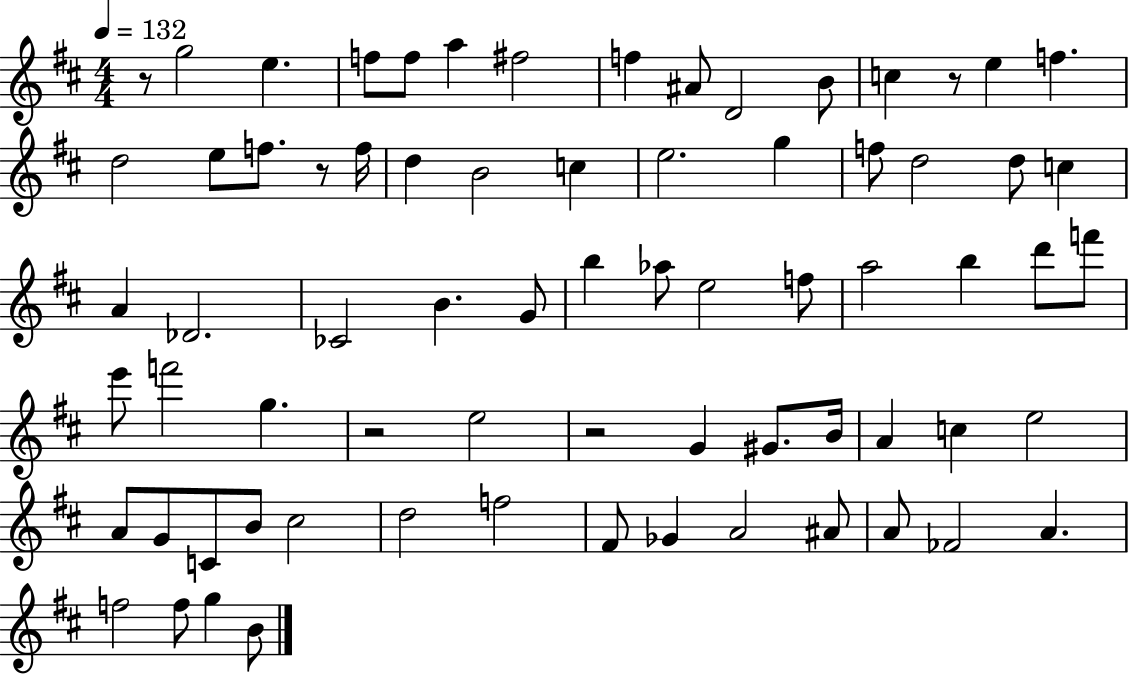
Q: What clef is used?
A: treble